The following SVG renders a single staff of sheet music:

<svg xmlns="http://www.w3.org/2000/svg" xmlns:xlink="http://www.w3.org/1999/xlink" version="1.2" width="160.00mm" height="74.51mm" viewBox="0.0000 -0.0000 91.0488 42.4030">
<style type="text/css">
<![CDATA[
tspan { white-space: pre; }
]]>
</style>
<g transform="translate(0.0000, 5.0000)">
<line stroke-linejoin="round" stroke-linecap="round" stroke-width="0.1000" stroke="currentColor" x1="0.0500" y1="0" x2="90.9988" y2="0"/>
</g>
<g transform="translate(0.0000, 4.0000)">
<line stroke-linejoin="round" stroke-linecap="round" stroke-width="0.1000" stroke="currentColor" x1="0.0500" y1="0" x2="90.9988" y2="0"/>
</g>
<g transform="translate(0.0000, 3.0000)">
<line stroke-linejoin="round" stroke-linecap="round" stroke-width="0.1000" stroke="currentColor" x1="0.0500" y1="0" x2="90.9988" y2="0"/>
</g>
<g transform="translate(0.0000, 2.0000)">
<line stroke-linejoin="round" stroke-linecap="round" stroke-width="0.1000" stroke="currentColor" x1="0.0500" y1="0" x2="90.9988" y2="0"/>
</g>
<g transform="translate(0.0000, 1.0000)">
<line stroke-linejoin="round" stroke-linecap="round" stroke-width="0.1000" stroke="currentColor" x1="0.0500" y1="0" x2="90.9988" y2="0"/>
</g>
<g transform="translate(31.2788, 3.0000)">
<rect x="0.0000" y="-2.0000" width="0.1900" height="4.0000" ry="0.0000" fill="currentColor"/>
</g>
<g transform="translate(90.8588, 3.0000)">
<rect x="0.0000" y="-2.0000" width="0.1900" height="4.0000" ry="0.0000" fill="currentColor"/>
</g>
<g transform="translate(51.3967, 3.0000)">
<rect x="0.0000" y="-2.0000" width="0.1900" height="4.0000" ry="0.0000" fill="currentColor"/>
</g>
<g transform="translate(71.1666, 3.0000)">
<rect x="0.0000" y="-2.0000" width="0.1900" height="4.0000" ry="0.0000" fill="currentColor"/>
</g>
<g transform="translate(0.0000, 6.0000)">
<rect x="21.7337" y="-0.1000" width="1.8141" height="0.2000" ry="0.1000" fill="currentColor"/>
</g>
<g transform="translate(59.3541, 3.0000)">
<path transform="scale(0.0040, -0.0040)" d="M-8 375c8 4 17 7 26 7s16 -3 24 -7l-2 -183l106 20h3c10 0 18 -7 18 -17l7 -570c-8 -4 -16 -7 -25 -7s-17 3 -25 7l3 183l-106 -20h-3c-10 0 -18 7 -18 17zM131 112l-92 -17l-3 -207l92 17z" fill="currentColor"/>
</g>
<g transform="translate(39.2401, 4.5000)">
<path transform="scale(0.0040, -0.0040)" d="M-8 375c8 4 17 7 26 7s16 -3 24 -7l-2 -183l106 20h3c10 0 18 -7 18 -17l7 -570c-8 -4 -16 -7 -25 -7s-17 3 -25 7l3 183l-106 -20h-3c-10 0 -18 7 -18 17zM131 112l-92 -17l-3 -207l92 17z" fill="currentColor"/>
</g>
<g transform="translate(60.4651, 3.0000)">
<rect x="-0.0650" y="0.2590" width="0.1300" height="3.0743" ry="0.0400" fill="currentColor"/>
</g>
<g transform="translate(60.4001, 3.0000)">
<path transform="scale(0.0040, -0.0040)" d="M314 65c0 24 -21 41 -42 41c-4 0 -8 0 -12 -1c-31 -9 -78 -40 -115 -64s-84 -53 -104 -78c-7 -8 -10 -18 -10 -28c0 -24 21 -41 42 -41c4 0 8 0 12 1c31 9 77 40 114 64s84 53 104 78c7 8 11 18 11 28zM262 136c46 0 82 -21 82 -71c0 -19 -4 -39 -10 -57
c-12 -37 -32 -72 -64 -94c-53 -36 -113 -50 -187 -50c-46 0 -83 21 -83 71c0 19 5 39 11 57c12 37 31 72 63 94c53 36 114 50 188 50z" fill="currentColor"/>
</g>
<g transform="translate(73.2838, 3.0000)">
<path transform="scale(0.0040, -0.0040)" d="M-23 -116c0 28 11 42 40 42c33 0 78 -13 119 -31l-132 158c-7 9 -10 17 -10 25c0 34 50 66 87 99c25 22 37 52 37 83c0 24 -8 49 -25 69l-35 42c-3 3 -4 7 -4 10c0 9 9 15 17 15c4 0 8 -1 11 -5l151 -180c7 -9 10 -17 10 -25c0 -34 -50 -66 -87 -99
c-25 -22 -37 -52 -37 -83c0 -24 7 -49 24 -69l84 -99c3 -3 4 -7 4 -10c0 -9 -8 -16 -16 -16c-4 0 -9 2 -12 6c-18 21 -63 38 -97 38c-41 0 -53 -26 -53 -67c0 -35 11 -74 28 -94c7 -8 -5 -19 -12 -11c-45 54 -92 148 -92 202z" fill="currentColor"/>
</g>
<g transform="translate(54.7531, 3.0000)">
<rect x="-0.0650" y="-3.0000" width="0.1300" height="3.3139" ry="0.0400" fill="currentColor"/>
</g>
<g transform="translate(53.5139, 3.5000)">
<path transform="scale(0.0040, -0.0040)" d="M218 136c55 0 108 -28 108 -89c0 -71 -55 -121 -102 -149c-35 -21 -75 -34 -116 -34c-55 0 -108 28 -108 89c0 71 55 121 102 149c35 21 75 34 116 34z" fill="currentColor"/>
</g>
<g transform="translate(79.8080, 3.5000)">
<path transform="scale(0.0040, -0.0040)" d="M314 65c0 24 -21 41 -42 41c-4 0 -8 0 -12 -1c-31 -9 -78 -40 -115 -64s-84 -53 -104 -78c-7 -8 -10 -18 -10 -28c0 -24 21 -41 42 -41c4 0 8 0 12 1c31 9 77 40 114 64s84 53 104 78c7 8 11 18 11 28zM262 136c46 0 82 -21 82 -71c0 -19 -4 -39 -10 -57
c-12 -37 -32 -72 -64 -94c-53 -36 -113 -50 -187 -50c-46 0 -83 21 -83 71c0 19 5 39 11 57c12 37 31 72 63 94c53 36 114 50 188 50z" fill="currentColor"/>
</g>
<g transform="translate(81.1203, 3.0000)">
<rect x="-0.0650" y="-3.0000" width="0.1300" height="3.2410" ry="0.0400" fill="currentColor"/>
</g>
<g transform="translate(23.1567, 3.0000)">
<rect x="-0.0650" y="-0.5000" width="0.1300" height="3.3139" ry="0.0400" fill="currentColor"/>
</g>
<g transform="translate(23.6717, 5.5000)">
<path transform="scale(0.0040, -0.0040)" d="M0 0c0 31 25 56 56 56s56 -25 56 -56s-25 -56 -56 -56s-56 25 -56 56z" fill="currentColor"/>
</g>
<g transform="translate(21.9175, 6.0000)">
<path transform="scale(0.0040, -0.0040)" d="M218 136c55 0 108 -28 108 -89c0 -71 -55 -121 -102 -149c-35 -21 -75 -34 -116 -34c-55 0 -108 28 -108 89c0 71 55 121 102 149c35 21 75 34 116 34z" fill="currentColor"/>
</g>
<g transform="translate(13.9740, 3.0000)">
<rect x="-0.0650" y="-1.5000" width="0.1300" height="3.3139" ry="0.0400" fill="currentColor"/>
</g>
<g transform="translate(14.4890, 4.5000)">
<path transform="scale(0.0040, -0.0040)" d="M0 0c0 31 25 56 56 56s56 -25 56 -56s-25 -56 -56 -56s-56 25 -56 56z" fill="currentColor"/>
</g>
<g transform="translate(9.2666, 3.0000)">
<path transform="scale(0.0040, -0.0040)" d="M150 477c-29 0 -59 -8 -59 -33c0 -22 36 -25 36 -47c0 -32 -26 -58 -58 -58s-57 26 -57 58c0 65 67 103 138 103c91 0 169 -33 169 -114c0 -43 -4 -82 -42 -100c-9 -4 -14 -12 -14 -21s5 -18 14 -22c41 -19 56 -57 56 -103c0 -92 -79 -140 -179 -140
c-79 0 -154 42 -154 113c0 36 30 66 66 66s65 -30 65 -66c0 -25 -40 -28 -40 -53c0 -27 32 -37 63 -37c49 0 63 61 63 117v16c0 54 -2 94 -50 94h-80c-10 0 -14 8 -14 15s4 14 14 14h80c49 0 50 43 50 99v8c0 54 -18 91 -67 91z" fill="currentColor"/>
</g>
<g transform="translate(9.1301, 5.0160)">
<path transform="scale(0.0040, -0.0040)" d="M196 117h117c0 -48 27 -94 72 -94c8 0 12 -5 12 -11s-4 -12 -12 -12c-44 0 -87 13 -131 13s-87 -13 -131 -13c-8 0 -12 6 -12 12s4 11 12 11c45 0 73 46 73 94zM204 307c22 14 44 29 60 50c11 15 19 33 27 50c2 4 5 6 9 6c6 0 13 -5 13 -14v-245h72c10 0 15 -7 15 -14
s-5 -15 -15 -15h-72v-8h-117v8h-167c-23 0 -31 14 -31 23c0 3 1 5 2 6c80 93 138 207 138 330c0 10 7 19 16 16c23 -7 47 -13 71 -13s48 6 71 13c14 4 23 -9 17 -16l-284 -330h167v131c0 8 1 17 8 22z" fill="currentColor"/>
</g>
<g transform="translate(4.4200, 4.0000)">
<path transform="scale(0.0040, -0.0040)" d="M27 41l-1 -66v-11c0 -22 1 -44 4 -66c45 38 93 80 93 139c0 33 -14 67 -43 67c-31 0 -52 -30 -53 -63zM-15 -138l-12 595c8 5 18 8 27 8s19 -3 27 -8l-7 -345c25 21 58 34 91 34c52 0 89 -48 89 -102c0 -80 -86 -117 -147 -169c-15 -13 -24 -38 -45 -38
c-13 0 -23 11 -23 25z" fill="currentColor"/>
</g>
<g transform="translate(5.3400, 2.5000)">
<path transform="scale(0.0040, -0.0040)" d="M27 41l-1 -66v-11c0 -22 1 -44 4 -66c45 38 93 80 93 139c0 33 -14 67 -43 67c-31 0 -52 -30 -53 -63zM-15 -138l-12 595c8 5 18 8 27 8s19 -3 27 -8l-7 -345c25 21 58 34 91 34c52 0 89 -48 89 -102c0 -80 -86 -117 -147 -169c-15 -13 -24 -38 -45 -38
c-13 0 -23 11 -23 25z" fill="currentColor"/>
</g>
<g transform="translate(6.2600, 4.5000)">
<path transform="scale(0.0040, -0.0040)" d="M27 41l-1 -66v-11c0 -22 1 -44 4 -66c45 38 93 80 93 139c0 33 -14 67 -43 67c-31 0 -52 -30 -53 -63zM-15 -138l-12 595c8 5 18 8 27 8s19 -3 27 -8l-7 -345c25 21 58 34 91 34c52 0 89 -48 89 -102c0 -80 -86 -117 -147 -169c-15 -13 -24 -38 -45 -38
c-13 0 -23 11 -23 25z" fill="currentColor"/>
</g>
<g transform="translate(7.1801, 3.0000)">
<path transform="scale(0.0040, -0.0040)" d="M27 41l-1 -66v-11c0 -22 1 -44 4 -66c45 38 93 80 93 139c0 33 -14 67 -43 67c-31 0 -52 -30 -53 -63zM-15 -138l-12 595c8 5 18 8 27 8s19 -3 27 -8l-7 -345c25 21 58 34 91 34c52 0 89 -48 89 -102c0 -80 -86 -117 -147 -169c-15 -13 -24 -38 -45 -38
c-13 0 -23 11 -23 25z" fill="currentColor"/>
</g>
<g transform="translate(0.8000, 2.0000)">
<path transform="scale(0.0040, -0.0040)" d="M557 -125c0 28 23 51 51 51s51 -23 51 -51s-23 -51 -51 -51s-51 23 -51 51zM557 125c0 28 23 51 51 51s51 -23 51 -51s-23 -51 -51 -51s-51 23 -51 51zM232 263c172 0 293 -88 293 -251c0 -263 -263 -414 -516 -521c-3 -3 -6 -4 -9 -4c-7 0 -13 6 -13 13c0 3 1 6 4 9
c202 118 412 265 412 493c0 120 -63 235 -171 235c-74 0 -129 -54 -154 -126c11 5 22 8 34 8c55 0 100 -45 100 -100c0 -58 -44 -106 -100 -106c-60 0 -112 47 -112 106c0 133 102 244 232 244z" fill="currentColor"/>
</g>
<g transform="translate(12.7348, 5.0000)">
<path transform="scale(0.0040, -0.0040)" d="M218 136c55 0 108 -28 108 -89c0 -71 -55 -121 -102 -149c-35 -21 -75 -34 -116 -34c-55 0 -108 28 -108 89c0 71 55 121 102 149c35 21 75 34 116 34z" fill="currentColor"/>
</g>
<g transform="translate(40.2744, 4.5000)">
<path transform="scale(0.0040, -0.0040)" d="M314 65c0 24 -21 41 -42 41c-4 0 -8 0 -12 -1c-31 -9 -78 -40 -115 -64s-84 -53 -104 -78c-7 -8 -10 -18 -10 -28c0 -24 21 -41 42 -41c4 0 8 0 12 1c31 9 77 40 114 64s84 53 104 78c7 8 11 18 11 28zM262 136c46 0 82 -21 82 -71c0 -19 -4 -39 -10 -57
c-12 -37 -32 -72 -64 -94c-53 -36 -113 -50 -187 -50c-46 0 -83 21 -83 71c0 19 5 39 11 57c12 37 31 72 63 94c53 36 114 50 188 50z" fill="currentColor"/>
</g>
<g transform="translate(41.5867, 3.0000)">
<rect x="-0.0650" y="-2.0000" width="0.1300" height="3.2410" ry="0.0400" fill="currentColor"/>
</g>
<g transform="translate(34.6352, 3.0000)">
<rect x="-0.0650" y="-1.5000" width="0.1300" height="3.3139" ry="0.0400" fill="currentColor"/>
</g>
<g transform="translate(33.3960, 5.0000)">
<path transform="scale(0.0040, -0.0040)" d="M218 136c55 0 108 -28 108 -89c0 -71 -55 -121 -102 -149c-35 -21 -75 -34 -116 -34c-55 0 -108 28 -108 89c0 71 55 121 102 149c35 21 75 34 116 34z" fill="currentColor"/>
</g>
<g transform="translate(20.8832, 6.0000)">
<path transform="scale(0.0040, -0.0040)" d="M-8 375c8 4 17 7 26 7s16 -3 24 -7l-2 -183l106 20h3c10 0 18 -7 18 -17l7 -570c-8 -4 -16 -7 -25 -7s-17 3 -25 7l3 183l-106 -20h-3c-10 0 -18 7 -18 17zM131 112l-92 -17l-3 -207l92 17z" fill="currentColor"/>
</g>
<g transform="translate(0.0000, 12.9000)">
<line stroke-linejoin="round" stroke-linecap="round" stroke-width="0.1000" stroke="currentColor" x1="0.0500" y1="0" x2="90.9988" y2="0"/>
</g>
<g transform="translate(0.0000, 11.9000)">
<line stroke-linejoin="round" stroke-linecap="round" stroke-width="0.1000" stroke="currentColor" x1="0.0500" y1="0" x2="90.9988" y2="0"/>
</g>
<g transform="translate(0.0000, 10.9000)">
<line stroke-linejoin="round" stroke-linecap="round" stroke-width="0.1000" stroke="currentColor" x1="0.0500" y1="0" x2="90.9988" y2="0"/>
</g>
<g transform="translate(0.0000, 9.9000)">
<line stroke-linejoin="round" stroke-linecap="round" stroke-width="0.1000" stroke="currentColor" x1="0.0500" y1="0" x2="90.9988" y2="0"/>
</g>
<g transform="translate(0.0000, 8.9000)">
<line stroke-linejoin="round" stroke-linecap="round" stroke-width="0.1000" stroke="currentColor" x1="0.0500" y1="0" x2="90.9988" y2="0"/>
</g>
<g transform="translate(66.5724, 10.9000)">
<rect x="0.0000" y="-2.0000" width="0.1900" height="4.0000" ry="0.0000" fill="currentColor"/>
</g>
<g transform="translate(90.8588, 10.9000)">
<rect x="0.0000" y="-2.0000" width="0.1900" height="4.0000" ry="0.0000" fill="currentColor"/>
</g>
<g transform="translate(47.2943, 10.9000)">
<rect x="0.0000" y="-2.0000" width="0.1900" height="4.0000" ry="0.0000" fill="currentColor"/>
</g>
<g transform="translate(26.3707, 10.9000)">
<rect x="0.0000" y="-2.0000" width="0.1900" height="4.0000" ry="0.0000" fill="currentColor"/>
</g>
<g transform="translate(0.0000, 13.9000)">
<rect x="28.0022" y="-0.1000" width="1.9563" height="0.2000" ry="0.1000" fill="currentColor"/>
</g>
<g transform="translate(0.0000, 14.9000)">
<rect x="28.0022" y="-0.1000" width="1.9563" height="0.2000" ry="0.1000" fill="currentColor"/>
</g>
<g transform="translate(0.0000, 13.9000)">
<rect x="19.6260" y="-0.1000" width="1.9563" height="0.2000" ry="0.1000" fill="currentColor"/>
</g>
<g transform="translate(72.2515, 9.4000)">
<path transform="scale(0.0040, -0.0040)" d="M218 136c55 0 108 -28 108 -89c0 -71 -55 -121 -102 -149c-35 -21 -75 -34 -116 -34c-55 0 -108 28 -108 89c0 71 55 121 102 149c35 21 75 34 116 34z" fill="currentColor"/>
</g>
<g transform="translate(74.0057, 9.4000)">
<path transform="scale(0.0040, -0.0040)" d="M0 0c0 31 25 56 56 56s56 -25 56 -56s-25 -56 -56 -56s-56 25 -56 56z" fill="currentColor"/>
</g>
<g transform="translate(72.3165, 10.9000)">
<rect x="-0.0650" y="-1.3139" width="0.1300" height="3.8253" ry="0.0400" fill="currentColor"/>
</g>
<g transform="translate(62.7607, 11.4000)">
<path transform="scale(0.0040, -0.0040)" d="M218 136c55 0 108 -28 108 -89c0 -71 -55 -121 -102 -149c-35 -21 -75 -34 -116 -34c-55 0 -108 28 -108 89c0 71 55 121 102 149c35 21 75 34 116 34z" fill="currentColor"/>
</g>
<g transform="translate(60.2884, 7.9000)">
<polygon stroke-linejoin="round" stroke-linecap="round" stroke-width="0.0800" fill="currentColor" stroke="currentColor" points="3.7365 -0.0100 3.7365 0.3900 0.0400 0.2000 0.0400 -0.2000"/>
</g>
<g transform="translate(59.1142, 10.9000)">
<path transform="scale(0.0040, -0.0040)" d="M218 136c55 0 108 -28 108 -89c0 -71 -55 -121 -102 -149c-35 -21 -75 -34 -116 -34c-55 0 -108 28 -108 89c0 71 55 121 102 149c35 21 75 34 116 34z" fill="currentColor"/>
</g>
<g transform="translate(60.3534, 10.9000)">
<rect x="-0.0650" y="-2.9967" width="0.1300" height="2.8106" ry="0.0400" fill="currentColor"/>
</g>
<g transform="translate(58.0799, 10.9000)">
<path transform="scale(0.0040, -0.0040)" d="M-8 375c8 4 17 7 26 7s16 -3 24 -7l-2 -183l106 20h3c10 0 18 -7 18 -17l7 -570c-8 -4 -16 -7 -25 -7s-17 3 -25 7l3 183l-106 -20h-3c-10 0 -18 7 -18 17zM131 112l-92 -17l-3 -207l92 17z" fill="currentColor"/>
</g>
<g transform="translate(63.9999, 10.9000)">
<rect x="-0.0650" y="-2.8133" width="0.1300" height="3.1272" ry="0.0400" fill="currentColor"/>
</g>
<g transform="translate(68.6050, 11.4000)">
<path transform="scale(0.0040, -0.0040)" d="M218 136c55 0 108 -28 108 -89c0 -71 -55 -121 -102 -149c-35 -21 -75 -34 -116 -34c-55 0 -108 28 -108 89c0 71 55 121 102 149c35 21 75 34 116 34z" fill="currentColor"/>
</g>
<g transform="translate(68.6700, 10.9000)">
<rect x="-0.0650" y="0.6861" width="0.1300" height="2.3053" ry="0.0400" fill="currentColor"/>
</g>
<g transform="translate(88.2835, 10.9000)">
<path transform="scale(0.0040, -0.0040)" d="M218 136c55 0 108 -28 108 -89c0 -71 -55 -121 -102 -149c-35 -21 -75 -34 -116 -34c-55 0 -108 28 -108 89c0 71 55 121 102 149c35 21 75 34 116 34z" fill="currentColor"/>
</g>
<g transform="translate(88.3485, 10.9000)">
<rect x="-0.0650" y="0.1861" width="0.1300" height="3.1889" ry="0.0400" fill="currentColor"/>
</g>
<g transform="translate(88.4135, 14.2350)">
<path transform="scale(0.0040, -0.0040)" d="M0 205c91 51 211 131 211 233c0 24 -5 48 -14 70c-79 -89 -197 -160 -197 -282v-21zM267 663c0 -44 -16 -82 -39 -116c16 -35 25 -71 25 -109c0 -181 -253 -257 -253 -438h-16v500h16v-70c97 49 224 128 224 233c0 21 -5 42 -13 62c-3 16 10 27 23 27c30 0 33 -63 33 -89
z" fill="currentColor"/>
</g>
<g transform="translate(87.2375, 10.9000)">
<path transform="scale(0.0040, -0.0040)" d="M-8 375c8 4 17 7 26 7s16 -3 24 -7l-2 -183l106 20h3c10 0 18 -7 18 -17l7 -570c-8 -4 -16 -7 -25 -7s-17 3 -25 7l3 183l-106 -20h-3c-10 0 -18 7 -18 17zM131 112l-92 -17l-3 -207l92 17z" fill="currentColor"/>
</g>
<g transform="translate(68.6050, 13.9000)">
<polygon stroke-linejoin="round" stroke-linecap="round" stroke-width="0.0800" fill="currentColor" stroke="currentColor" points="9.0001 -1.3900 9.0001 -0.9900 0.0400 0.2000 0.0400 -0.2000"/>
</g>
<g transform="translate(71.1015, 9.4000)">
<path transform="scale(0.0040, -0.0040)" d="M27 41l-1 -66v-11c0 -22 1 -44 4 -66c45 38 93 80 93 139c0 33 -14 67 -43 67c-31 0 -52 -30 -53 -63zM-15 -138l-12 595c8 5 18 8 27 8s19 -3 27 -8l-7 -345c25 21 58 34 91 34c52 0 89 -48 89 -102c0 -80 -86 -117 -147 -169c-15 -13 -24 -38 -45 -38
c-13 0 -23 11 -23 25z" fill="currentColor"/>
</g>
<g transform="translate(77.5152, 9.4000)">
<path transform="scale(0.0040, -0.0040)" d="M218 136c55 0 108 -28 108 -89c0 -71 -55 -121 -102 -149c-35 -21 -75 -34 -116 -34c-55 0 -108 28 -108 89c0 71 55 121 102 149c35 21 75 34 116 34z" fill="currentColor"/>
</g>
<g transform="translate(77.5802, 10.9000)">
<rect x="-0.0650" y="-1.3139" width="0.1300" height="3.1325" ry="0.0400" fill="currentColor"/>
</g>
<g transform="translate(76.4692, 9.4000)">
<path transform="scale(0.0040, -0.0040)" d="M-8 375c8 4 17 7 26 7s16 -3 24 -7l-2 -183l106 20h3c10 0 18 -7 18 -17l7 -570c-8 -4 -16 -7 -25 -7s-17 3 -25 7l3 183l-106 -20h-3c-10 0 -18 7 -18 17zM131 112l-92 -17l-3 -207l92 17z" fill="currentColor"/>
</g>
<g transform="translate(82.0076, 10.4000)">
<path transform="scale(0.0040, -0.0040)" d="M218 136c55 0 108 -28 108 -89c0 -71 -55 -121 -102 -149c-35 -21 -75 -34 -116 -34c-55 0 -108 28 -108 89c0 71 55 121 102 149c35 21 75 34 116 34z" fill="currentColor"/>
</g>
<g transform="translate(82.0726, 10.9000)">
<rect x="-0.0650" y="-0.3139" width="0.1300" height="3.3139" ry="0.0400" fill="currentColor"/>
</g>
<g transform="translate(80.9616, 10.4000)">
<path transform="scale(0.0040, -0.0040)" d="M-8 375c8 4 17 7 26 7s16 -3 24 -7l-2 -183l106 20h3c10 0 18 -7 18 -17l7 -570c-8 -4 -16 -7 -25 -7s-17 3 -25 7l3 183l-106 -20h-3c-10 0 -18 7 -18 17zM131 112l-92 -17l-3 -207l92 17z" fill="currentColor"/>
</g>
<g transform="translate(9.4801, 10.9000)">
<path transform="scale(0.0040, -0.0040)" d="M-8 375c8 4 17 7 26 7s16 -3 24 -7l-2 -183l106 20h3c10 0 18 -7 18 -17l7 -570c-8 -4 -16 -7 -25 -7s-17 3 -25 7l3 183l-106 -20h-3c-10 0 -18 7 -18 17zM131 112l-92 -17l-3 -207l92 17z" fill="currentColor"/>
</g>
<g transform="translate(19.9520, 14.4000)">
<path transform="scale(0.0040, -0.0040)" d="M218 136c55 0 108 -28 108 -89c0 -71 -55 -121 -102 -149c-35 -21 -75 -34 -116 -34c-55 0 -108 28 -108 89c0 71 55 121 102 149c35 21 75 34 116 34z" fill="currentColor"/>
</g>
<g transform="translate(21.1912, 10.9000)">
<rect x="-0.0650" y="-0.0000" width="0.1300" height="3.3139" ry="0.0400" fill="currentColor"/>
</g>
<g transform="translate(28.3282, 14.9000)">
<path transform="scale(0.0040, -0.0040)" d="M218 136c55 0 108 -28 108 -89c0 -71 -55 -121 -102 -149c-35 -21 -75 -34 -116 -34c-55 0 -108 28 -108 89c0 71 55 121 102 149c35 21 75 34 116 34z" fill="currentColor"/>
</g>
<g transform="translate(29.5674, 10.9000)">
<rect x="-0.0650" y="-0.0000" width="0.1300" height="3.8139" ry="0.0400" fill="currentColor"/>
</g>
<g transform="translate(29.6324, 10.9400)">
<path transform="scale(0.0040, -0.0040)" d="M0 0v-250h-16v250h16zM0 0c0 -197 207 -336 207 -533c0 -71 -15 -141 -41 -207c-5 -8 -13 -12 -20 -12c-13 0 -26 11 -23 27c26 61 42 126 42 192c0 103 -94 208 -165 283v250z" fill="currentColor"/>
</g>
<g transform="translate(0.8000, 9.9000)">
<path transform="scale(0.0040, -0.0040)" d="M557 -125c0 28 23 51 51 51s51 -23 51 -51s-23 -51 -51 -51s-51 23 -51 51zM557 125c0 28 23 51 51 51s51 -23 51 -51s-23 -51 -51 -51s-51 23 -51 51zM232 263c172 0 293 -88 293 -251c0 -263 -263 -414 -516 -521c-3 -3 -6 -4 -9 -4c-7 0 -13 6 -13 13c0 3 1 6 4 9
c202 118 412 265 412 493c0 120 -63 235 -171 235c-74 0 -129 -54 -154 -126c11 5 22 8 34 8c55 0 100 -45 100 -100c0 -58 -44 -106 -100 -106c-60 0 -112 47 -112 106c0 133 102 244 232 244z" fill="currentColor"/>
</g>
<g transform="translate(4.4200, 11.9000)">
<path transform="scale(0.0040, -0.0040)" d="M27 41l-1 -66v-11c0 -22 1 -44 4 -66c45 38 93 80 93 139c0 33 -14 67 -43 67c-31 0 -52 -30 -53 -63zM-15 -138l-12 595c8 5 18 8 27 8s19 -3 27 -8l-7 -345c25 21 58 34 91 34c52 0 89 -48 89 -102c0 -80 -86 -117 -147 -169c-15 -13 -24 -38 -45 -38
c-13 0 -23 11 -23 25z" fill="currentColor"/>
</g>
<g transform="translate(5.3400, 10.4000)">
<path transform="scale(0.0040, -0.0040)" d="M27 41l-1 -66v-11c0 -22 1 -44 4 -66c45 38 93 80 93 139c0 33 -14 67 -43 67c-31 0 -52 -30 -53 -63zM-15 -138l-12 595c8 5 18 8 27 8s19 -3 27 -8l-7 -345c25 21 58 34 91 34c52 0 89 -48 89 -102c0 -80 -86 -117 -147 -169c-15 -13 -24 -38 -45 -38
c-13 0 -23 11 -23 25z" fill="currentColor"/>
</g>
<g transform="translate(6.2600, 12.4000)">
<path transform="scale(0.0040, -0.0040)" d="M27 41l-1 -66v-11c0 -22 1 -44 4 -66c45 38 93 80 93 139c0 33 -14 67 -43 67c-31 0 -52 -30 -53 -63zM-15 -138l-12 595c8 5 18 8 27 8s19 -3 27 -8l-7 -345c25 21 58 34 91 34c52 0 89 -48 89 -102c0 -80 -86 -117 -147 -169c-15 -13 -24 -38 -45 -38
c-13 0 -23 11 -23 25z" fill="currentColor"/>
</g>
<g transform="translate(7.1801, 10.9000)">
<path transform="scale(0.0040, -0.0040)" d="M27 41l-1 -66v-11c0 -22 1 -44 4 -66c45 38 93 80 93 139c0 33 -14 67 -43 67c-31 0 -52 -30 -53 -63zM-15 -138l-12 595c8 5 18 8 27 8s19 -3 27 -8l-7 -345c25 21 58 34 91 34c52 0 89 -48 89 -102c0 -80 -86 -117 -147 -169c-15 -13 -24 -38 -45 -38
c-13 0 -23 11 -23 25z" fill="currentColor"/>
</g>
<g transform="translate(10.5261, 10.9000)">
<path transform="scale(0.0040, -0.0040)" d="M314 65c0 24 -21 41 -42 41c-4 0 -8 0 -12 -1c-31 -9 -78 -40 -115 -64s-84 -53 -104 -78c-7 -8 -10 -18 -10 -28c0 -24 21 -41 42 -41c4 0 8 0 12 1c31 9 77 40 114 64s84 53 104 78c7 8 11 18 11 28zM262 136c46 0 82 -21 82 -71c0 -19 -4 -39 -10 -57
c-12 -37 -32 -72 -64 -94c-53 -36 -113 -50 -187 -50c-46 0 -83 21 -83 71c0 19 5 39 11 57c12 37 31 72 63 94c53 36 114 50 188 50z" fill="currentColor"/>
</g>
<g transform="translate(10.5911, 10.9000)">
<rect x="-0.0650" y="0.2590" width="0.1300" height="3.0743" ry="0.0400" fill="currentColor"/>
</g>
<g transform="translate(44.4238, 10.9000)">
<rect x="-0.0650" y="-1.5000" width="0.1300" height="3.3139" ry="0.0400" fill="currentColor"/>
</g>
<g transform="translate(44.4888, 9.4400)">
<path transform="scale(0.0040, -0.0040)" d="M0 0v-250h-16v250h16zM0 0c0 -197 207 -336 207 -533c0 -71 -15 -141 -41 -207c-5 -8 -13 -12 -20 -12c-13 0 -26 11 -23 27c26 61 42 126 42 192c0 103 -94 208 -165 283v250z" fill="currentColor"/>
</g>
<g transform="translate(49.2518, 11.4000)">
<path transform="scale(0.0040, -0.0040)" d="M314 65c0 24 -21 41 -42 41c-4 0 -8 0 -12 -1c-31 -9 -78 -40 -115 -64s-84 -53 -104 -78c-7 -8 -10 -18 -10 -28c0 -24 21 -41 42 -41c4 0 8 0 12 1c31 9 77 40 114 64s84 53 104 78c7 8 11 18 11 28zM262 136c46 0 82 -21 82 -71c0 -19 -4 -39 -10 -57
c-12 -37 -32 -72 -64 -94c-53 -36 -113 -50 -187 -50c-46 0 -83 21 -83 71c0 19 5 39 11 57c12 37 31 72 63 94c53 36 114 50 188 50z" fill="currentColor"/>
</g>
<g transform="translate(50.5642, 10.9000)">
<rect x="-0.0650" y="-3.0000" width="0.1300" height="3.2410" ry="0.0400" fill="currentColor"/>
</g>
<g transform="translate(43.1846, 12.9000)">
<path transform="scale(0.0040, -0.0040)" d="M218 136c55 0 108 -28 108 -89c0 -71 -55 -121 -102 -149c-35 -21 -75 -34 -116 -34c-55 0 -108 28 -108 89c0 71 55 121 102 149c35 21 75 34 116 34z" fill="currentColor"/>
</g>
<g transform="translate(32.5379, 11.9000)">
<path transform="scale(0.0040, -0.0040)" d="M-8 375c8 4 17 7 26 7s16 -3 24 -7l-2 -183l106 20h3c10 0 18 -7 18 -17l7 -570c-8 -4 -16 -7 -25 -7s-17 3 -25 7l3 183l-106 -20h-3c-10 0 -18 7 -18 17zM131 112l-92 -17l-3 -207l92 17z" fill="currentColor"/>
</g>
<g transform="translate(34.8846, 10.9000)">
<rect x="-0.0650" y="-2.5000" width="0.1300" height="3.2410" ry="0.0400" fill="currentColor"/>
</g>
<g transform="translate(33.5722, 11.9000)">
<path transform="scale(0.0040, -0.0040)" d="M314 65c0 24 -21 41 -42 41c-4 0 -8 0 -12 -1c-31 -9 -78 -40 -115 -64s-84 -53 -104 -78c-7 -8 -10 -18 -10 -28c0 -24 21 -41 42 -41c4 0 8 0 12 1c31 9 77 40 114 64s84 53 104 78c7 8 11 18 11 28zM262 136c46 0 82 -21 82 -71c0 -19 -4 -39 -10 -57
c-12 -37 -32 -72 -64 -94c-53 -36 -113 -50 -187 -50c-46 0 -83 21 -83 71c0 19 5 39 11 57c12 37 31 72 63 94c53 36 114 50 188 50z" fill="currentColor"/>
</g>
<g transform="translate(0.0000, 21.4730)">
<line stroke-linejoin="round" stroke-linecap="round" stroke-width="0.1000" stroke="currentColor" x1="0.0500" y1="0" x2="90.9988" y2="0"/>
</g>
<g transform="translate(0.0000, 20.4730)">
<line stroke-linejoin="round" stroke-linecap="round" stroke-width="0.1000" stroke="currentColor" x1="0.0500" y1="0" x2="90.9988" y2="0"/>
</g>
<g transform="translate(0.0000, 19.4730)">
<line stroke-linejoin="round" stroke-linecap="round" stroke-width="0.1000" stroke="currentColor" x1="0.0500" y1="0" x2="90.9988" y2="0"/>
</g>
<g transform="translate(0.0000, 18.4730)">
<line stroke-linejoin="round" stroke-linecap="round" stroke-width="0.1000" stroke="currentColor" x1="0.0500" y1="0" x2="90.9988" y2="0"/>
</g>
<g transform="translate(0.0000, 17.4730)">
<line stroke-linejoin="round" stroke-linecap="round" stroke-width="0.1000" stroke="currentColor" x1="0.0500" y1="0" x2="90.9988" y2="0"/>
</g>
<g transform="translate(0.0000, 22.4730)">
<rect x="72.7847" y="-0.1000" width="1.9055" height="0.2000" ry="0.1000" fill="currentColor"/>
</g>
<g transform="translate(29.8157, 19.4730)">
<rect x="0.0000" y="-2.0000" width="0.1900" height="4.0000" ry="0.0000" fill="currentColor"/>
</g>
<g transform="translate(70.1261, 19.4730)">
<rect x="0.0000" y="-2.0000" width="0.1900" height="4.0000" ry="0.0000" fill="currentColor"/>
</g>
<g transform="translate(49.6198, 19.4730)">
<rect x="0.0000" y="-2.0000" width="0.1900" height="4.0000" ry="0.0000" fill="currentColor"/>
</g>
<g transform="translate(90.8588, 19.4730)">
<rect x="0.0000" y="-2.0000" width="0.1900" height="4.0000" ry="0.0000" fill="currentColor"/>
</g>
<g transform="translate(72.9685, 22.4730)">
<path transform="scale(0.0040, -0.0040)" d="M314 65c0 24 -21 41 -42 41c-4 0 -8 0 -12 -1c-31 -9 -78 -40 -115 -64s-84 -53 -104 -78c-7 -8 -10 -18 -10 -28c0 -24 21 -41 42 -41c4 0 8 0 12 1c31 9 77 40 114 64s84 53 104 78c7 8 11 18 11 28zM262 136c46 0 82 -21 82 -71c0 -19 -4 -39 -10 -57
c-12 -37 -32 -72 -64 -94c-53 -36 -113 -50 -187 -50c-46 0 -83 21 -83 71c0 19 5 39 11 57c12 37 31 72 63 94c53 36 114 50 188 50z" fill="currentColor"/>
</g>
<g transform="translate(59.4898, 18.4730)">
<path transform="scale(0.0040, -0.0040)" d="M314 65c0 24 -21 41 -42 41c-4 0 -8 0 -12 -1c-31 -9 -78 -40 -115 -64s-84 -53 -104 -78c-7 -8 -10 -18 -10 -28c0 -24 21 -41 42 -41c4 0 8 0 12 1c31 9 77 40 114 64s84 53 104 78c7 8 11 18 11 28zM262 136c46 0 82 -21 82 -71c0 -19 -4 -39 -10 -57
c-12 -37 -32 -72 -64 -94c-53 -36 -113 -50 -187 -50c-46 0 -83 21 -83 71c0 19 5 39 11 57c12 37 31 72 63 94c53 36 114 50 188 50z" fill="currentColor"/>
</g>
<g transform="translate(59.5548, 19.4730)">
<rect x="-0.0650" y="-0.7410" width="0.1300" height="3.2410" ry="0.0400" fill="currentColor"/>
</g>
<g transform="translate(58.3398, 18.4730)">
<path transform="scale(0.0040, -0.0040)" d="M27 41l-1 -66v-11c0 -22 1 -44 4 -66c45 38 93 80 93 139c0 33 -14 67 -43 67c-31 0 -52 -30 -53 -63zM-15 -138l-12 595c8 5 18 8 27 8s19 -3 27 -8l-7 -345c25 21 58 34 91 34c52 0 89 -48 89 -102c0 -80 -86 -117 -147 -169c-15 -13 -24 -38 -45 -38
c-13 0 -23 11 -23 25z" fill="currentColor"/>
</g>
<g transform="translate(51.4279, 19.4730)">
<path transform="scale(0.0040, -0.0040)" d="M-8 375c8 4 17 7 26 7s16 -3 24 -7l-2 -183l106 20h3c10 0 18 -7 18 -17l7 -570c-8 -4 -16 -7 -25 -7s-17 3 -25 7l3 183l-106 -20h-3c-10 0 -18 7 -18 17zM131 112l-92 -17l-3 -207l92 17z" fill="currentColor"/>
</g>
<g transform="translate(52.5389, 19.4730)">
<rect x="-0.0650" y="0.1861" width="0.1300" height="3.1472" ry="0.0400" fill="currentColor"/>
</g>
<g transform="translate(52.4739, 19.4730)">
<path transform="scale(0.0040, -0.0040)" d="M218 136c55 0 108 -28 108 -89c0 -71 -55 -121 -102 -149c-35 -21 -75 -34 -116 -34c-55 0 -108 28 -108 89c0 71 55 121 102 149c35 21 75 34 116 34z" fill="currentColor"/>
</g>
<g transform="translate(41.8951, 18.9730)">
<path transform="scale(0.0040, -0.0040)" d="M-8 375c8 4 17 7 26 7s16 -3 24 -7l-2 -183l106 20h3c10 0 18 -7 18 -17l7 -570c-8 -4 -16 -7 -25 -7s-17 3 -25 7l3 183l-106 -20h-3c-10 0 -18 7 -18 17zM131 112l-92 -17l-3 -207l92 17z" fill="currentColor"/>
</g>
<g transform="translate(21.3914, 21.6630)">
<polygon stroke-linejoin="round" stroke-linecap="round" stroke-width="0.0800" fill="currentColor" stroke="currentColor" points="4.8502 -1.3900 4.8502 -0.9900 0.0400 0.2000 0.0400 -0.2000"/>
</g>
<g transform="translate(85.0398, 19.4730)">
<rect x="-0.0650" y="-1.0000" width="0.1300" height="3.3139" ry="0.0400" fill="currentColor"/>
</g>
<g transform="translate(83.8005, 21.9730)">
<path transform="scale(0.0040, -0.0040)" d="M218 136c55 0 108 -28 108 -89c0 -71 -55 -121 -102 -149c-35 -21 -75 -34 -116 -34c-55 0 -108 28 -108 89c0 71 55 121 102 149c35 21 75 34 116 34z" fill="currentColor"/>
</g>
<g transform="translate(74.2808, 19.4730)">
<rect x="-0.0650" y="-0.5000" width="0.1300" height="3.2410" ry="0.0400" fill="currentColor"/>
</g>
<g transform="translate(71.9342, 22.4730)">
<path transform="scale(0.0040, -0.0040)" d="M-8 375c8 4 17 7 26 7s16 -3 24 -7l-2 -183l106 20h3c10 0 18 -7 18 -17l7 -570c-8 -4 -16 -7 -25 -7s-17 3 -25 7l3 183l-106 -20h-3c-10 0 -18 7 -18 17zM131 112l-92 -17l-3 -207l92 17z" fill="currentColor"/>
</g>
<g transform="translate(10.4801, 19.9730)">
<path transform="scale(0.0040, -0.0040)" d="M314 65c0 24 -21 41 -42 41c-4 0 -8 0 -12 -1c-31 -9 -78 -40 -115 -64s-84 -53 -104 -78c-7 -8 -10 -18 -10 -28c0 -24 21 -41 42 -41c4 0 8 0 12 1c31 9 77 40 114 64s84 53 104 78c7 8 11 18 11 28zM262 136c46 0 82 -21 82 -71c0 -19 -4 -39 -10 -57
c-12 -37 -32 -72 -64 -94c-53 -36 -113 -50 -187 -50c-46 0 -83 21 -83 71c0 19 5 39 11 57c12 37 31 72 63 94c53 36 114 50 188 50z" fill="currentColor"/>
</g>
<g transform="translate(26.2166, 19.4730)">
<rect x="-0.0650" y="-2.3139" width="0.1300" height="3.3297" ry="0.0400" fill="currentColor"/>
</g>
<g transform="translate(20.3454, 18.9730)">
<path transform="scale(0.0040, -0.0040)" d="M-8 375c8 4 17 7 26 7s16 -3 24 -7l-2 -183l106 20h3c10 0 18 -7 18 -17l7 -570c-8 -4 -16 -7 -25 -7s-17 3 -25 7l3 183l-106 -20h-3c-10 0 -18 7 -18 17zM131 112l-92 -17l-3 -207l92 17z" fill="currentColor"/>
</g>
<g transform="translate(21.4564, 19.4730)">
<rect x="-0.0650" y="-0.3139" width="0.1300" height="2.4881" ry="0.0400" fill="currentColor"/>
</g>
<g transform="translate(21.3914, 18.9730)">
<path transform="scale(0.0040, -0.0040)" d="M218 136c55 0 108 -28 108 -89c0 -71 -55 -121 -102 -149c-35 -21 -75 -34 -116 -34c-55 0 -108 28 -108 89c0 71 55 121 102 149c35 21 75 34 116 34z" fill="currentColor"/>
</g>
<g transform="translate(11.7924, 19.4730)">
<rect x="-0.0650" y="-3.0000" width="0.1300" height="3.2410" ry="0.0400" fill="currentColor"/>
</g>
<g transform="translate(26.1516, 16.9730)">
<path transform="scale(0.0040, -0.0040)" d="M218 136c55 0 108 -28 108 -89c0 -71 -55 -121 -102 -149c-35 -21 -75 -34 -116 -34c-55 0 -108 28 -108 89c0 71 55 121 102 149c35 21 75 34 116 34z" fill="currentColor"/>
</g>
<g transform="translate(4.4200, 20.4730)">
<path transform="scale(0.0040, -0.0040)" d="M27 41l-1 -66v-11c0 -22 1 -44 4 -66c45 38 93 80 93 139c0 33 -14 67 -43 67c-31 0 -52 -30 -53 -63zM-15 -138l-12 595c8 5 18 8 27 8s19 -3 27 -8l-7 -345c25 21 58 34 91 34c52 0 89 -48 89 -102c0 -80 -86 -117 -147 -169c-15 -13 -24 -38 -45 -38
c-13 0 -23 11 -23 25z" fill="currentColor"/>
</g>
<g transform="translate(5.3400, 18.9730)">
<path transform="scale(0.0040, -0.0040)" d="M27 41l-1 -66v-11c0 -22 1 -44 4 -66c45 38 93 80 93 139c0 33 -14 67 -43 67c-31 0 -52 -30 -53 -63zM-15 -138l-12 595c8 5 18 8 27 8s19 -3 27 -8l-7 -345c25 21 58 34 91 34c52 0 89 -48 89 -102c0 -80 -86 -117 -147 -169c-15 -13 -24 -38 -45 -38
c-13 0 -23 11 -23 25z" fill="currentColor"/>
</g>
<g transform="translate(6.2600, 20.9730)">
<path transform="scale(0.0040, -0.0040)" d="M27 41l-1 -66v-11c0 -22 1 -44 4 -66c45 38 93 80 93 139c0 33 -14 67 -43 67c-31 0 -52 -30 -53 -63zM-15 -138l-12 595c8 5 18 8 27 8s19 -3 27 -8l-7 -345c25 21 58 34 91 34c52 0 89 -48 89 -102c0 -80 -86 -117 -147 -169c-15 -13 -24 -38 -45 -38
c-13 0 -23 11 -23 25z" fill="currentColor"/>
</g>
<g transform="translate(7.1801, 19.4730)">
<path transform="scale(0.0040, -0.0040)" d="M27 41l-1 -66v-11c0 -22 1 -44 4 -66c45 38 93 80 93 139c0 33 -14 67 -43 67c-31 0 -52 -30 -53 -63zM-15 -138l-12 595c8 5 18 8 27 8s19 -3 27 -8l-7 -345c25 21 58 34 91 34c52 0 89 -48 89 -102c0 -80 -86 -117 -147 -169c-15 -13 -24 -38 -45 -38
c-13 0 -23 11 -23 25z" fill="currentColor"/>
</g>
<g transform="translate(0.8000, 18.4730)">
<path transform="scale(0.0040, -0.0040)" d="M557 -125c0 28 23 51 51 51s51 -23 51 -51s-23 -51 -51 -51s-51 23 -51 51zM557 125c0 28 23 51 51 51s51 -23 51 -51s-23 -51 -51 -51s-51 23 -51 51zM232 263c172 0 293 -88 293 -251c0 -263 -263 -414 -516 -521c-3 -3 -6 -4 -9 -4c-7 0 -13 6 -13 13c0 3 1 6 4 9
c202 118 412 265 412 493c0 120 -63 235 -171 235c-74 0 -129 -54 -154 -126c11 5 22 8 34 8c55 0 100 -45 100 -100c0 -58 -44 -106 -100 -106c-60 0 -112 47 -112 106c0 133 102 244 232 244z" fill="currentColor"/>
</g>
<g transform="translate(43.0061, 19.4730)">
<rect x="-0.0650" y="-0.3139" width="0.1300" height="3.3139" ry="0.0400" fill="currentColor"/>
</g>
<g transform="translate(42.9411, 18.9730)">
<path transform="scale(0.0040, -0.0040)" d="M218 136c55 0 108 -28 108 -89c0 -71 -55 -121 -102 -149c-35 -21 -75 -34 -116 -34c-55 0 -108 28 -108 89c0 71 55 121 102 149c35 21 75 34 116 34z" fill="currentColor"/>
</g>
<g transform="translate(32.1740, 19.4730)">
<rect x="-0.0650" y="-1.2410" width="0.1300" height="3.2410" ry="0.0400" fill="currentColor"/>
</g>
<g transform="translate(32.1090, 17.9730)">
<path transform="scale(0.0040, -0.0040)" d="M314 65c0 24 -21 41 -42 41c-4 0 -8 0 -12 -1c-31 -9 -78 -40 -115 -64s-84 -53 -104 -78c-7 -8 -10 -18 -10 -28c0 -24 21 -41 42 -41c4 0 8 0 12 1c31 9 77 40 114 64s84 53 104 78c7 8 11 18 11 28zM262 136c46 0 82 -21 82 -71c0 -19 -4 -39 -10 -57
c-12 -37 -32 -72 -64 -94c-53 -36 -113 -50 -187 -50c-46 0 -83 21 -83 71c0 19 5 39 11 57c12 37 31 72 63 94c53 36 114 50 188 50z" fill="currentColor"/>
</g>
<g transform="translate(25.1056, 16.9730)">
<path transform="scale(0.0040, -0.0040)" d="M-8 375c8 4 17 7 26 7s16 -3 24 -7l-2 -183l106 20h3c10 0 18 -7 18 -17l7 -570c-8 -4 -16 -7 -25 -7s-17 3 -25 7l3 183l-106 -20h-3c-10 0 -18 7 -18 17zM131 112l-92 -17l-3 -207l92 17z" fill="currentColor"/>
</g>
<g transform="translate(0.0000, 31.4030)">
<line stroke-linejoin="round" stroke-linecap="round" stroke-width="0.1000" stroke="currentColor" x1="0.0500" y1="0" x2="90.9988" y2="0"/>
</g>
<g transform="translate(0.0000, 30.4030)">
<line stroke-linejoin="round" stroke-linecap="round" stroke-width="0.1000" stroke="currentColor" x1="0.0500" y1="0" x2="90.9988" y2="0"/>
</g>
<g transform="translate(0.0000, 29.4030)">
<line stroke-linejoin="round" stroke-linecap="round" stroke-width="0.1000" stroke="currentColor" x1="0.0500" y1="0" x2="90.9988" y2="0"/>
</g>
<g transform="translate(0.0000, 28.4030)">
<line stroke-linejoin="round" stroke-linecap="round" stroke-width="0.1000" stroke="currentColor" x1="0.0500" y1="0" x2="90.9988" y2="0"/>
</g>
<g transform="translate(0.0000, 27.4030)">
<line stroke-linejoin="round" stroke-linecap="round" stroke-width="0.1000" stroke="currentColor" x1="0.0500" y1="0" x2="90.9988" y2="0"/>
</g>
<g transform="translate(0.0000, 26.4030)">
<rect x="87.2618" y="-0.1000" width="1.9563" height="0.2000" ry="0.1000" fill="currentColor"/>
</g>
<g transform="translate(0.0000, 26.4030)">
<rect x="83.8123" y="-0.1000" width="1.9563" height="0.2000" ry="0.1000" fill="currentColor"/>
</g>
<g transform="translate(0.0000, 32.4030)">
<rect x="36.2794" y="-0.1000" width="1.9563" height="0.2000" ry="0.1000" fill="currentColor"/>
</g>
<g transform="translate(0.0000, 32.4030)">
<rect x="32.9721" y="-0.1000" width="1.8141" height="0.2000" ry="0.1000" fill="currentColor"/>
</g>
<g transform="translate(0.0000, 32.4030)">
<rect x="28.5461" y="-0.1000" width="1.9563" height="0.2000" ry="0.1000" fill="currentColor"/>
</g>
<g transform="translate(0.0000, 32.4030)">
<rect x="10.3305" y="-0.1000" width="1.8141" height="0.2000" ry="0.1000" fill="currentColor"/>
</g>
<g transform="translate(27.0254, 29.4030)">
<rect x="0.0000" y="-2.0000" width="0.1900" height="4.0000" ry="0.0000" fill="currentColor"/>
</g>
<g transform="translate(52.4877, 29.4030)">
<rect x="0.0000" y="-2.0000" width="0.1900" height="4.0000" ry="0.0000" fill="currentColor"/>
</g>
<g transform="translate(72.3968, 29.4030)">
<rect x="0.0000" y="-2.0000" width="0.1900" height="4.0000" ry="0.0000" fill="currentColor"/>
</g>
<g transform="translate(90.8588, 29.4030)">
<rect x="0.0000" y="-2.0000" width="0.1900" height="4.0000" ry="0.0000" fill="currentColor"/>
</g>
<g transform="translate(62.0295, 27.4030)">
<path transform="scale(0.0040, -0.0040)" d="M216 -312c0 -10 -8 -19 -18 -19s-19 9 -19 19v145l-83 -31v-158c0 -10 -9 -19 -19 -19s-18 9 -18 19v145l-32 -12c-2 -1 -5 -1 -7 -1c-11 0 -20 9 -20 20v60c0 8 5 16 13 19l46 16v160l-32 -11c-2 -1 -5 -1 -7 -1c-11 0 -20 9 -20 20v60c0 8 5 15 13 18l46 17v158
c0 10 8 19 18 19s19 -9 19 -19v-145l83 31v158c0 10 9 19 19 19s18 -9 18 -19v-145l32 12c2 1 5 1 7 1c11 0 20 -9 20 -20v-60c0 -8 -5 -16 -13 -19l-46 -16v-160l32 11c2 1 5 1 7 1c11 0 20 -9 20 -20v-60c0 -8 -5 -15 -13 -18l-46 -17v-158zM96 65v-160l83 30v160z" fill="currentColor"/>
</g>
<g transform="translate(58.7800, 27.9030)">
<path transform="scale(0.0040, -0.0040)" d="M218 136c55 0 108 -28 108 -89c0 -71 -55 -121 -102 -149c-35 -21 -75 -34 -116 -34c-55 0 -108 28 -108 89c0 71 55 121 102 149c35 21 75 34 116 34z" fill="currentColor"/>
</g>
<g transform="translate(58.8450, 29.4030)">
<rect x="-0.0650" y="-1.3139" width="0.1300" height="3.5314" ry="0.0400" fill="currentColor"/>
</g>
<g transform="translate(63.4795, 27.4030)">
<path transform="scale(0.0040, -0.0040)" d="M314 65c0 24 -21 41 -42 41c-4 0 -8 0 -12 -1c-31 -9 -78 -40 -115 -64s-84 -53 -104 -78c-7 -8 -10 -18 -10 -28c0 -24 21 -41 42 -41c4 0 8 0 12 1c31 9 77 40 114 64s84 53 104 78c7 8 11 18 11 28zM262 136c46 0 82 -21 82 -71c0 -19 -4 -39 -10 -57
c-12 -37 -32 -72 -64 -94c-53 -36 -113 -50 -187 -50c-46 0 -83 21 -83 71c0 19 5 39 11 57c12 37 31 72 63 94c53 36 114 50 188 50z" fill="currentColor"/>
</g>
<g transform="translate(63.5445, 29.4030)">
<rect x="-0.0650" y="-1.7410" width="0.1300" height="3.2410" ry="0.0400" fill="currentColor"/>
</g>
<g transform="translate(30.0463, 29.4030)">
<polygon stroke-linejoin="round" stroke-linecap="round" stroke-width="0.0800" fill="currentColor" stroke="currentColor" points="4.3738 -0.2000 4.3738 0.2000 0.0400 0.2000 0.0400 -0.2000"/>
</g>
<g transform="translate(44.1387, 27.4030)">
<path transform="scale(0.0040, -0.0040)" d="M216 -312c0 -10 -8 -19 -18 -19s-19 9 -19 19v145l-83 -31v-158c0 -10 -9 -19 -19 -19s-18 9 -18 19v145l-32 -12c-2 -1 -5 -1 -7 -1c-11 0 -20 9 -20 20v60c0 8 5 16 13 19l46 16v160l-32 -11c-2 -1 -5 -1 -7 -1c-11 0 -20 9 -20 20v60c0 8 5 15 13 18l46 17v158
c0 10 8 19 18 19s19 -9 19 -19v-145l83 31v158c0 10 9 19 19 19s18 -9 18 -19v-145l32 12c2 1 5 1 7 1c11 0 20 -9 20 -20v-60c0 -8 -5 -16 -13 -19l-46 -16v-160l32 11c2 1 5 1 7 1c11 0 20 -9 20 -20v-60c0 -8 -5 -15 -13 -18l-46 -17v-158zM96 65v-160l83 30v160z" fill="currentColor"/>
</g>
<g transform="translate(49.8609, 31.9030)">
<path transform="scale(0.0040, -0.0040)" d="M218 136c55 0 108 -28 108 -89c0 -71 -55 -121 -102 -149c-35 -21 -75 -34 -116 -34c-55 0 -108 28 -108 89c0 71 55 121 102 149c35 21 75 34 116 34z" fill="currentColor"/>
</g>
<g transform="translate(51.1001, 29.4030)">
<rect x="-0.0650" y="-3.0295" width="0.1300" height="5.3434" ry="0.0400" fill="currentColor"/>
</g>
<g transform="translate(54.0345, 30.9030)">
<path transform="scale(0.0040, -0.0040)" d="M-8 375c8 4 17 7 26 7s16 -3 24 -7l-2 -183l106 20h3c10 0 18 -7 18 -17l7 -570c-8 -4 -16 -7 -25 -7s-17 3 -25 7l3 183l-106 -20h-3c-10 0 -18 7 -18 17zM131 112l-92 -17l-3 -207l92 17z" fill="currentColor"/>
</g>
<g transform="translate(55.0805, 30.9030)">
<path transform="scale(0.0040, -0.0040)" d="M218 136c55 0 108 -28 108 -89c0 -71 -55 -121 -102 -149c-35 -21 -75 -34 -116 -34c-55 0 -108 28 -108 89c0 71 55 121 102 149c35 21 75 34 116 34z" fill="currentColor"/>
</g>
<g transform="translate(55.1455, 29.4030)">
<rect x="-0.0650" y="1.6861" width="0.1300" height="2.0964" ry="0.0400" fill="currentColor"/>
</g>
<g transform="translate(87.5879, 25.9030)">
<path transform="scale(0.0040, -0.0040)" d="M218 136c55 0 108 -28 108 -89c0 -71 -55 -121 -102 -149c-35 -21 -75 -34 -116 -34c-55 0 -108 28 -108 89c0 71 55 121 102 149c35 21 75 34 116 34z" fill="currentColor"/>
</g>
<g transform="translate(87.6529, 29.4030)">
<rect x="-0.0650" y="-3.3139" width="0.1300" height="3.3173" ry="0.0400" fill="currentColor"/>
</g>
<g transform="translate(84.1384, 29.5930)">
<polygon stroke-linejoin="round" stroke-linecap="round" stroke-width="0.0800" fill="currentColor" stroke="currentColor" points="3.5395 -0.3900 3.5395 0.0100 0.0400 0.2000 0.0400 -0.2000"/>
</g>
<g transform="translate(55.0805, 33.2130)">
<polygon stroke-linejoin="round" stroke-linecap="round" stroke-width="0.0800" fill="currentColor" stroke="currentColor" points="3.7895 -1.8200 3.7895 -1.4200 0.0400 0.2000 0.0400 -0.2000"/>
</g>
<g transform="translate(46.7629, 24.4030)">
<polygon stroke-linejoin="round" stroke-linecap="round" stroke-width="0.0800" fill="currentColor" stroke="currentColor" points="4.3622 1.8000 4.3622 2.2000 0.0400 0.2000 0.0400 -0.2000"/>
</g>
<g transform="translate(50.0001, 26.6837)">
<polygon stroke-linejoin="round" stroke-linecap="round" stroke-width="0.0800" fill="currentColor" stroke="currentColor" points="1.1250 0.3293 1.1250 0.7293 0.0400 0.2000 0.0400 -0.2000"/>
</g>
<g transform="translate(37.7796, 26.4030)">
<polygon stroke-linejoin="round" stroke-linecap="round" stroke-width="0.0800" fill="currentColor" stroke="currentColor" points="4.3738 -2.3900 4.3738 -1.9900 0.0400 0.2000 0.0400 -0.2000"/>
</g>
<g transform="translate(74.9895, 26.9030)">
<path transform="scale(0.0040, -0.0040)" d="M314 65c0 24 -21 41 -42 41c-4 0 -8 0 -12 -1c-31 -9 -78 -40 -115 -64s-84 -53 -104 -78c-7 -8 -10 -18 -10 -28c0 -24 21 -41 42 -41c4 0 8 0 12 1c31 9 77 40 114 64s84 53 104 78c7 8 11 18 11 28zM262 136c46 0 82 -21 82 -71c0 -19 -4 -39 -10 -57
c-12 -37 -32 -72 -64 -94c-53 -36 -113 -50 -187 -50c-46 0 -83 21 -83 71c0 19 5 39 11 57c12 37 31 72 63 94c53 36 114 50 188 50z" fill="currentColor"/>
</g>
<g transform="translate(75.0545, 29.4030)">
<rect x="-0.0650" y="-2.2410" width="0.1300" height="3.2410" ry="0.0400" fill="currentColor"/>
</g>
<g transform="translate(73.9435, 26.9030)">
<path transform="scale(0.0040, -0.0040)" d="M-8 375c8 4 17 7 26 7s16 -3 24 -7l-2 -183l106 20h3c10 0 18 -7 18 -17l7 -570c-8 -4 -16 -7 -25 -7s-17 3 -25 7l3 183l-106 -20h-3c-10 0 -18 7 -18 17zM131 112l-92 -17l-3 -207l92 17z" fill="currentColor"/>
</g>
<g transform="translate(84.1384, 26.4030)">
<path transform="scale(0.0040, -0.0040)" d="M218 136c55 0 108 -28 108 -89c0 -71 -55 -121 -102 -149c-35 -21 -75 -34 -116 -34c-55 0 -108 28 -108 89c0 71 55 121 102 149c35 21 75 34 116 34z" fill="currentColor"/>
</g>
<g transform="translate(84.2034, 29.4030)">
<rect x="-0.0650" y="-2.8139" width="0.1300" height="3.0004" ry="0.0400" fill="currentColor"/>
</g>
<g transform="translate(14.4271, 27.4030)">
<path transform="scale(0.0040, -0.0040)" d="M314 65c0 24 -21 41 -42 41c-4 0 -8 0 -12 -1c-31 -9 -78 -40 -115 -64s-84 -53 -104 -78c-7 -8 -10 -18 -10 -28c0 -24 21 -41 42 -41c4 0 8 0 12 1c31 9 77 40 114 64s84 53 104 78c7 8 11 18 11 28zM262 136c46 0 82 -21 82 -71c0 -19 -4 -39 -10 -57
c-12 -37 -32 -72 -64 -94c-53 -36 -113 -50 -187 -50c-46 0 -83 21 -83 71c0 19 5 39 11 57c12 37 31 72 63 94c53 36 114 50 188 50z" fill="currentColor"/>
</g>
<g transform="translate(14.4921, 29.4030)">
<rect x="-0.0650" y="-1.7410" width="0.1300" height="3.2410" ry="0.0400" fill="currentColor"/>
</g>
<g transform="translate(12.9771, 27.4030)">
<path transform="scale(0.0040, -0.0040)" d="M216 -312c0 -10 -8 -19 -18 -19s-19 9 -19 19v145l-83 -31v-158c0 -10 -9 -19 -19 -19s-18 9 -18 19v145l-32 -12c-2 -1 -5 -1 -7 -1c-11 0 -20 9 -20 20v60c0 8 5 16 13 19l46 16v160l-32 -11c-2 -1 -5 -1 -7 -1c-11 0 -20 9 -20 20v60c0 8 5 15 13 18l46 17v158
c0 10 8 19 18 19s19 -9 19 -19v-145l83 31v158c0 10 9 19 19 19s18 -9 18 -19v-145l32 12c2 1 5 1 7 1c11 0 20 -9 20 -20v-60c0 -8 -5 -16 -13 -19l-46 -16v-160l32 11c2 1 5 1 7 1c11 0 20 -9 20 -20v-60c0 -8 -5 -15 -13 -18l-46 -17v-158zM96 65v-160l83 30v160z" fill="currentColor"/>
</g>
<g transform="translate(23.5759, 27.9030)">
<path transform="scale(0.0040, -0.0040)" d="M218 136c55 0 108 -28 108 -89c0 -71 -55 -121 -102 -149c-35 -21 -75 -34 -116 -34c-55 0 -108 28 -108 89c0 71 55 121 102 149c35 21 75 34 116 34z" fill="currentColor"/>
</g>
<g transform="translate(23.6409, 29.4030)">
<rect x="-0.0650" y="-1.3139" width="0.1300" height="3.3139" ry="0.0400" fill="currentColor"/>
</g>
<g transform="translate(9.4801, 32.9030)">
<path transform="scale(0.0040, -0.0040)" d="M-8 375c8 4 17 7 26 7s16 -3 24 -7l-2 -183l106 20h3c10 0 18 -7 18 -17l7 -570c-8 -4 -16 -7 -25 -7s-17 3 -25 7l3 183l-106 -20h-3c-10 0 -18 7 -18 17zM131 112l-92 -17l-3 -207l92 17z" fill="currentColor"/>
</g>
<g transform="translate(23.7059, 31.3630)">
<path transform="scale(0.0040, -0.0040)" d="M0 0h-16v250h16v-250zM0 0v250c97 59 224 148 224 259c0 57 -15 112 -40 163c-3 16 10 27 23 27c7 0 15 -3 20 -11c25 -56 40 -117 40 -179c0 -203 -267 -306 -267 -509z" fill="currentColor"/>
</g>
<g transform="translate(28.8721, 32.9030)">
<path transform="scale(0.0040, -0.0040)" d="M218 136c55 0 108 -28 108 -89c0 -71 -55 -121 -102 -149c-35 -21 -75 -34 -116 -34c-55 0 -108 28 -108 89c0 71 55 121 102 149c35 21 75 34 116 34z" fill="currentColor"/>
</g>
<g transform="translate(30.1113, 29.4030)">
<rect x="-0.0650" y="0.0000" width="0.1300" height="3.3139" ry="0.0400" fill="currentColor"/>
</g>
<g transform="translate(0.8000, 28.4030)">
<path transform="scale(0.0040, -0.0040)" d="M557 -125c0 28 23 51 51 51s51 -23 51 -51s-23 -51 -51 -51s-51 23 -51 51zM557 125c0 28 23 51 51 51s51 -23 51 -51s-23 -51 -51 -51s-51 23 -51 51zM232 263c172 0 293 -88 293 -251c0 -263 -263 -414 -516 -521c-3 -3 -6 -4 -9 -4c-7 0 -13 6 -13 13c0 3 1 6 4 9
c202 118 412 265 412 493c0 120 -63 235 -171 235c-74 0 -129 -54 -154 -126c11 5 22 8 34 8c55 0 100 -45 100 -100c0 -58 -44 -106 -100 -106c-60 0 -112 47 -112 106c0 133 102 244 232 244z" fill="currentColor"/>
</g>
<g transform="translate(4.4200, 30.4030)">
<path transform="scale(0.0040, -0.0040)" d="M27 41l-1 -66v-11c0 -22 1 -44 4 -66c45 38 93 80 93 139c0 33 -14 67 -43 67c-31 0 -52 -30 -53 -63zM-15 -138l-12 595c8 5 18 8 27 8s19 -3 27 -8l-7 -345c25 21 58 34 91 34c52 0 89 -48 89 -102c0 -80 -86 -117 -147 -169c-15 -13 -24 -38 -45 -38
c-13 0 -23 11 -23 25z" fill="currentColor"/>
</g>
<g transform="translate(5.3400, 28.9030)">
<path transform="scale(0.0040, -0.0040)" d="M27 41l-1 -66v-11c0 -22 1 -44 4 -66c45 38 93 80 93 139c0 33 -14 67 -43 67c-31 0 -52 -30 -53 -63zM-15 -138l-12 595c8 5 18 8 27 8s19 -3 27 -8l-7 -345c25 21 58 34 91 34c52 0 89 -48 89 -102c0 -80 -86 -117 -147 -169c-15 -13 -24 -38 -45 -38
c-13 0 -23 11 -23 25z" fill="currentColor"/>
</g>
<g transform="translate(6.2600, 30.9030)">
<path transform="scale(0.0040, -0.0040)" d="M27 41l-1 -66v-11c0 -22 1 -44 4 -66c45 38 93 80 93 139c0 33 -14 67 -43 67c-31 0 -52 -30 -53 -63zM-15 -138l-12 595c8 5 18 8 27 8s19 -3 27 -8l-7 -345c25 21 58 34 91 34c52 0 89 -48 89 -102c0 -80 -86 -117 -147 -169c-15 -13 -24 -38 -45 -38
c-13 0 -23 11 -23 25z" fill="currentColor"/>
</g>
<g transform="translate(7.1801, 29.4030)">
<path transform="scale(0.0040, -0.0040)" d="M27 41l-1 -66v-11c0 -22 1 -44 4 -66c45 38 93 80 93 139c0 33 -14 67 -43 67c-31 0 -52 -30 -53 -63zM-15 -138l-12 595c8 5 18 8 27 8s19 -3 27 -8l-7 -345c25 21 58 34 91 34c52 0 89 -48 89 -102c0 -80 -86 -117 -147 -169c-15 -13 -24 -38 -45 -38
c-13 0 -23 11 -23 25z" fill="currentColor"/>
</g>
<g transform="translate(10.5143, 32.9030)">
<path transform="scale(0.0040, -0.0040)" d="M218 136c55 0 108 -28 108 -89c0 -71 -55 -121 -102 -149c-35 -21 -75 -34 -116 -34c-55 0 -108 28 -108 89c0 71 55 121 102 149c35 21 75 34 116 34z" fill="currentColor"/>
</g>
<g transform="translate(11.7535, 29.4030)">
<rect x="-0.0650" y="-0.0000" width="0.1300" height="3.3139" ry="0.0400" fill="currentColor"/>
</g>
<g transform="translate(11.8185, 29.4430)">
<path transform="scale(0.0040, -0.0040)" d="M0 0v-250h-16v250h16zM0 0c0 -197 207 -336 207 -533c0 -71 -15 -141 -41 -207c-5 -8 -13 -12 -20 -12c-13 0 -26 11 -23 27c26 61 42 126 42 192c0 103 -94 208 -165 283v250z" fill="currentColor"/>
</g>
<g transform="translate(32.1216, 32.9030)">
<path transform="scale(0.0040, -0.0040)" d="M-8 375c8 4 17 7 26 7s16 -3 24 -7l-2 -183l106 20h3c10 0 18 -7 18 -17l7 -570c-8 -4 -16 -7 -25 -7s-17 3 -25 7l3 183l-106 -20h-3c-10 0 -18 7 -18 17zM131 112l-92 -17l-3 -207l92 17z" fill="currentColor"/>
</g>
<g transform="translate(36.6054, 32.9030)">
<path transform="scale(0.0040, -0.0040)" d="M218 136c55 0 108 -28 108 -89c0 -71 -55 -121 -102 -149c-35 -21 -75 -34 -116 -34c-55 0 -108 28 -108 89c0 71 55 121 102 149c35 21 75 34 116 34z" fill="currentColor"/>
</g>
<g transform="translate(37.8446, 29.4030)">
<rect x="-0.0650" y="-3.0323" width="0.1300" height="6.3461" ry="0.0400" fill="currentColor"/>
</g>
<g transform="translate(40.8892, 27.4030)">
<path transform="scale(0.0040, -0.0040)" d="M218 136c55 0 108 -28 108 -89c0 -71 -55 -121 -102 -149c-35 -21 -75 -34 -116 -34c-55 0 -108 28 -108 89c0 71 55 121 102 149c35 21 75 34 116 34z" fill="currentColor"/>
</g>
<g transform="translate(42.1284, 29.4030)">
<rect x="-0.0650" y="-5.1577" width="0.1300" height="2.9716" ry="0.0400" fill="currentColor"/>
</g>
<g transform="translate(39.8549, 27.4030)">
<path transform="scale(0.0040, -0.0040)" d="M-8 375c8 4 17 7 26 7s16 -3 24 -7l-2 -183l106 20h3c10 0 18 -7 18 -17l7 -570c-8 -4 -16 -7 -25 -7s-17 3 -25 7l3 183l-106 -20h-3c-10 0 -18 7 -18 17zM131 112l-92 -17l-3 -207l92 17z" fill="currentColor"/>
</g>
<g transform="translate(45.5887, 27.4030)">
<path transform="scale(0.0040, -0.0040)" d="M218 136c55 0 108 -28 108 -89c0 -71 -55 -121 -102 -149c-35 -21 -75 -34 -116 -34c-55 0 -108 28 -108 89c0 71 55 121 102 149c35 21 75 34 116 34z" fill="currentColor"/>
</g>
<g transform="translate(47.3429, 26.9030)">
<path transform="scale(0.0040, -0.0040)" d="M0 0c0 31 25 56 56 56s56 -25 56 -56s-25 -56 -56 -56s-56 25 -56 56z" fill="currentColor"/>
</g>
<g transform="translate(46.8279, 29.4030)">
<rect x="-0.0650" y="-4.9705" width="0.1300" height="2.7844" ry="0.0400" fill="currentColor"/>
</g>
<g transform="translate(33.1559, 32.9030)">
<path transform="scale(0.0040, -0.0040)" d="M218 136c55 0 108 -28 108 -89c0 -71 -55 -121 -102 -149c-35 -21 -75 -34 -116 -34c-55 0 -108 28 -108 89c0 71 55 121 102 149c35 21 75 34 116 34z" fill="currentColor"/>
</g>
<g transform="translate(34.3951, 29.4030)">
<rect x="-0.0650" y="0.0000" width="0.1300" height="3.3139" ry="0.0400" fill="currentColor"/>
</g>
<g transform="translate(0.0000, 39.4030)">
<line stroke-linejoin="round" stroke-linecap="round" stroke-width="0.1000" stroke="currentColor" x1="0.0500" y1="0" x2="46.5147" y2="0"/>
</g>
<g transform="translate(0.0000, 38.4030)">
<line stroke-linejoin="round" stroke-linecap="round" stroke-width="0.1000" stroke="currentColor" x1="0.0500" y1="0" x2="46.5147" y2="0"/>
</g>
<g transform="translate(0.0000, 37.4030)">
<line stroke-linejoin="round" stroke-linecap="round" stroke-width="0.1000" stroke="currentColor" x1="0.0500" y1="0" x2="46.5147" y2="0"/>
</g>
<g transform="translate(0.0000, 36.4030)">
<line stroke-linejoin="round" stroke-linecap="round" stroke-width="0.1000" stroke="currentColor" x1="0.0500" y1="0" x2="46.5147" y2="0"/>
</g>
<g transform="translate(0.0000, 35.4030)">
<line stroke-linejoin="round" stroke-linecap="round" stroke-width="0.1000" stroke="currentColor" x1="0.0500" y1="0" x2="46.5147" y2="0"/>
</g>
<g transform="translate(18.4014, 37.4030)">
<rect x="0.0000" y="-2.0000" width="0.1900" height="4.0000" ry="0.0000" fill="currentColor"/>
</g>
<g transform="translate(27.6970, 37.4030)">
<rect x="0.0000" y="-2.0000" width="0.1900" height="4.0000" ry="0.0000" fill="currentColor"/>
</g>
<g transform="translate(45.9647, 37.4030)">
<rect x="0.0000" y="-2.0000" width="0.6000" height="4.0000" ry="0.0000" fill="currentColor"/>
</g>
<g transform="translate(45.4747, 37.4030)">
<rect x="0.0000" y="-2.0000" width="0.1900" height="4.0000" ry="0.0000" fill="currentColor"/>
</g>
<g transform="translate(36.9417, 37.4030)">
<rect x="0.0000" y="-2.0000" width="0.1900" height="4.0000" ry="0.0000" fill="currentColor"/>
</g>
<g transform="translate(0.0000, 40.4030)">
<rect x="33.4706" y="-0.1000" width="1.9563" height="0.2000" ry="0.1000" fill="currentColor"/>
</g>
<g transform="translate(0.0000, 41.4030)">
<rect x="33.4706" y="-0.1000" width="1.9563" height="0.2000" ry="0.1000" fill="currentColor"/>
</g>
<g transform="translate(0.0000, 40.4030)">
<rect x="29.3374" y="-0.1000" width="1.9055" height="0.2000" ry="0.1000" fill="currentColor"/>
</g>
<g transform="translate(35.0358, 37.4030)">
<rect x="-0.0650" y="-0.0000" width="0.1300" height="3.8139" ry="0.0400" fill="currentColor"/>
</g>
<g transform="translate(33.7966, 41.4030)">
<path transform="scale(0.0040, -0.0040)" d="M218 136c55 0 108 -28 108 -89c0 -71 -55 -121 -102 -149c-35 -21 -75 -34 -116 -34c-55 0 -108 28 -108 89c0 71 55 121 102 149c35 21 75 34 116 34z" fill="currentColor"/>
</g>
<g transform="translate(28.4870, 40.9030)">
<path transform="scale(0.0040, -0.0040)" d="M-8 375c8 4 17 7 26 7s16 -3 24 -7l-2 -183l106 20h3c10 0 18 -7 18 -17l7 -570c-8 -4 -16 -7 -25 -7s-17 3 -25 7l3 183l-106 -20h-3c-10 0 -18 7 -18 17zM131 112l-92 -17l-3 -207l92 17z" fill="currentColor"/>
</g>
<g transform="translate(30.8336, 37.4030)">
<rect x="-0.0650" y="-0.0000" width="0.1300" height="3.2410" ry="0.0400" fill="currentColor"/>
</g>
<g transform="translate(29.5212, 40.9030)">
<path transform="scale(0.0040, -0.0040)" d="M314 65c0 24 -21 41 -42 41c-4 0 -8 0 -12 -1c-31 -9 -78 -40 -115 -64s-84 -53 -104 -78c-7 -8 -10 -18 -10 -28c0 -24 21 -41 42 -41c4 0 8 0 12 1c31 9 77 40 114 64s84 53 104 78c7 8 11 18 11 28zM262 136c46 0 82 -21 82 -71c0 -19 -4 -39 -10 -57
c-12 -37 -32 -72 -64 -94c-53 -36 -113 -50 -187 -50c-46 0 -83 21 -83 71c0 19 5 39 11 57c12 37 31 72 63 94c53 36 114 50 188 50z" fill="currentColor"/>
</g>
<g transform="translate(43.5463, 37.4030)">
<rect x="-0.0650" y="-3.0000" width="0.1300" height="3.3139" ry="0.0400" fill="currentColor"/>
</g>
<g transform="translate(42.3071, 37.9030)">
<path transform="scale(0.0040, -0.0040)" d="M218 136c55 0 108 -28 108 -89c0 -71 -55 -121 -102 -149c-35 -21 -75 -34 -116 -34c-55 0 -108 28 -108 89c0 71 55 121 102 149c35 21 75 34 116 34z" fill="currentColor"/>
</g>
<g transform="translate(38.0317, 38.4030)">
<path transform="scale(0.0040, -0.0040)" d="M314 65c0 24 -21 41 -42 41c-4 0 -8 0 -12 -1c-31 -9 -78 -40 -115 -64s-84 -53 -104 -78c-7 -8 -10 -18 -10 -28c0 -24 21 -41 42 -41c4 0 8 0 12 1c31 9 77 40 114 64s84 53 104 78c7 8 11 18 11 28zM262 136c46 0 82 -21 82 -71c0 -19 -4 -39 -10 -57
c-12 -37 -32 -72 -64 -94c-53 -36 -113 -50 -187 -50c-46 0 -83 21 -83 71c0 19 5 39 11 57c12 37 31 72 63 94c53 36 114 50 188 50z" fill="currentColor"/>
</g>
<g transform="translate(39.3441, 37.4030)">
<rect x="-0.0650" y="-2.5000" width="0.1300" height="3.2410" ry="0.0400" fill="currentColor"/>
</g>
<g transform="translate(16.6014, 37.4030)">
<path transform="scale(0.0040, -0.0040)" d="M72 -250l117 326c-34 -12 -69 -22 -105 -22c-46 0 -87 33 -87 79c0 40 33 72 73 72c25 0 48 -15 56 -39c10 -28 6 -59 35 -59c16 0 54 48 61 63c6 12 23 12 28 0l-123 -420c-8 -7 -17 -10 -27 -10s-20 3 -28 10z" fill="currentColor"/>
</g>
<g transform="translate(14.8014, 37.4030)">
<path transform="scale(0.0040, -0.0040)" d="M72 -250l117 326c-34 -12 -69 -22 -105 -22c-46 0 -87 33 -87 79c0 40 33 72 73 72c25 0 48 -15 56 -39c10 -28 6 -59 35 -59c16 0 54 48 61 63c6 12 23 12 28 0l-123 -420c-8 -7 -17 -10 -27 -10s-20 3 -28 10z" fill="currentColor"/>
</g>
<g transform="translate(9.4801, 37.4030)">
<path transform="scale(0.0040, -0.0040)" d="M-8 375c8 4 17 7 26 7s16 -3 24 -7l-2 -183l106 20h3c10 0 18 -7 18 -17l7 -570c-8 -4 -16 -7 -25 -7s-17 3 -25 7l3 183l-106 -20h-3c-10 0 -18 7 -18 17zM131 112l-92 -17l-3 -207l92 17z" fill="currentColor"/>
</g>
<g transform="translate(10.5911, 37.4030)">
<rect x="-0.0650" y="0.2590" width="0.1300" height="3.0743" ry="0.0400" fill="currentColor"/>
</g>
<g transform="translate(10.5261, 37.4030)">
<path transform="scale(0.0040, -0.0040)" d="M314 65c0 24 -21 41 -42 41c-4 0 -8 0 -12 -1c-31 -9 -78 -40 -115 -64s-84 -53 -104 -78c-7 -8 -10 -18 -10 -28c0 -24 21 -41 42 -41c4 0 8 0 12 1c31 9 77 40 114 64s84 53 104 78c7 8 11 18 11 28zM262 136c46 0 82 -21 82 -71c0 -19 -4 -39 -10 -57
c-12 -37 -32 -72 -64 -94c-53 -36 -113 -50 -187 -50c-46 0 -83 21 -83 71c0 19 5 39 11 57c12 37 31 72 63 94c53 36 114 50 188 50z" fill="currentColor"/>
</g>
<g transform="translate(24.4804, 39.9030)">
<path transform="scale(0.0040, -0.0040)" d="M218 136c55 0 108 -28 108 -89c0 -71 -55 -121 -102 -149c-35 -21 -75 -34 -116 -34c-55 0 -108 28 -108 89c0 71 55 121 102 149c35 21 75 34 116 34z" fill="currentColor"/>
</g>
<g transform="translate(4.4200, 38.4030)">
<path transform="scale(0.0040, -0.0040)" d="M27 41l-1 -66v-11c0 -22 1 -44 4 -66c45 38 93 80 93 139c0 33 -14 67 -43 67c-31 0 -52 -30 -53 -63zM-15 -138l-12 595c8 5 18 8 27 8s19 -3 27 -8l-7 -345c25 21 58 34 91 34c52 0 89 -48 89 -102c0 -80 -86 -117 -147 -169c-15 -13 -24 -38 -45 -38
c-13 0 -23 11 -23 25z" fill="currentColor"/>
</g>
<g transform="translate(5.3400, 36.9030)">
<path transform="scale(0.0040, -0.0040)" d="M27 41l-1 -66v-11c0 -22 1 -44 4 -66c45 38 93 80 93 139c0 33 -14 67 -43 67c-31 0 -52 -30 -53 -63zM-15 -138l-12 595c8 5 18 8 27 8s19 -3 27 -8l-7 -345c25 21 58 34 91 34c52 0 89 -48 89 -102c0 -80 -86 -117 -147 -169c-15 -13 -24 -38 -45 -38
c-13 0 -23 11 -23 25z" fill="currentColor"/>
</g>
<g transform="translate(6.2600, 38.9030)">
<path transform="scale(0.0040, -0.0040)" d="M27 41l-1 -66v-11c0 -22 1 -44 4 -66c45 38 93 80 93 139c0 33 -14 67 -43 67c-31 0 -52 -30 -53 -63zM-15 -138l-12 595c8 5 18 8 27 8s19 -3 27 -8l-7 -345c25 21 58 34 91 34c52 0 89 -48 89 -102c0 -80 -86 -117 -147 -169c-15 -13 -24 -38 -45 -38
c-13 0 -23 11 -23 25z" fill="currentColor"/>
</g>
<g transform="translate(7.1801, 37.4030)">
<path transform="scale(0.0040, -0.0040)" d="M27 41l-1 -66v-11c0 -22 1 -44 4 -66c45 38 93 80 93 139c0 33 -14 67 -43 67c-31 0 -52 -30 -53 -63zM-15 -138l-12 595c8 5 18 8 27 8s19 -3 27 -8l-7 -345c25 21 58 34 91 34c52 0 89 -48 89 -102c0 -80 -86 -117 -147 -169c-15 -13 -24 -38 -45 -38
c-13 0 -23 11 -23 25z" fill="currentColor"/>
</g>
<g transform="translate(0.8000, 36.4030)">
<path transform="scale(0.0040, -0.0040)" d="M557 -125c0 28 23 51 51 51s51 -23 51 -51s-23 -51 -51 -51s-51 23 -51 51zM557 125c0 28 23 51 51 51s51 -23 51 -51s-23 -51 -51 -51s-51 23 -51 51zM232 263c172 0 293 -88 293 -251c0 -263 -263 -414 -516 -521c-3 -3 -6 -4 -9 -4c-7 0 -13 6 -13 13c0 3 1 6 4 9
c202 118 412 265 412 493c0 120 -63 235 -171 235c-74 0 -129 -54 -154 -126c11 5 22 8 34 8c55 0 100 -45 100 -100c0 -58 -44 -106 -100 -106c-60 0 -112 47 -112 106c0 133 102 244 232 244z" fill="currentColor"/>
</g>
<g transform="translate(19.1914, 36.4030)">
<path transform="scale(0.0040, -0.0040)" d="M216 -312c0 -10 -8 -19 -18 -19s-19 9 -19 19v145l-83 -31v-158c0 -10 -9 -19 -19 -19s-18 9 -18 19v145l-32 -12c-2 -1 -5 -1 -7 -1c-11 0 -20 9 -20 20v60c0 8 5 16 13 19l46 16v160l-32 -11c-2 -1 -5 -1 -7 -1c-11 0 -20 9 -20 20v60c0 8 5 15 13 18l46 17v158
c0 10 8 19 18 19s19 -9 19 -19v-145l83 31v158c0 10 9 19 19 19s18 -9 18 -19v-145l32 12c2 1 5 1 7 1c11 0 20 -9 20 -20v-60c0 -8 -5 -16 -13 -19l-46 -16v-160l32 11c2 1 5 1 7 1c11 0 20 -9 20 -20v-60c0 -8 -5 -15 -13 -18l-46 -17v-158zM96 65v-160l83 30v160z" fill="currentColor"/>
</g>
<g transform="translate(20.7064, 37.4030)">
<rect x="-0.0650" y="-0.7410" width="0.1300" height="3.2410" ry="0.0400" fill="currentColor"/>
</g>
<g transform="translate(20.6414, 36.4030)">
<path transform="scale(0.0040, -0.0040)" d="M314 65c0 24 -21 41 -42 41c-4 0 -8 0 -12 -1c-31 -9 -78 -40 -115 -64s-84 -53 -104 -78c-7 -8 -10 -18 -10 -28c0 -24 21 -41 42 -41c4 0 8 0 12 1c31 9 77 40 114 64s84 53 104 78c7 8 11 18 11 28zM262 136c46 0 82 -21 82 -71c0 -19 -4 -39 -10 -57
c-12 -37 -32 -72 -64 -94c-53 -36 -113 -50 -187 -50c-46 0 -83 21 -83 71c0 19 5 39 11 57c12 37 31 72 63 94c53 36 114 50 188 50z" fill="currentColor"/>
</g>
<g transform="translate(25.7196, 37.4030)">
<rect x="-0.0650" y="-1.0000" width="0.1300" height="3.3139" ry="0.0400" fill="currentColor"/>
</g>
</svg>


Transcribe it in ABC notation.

X:1
T:
M:3/4
L:1/8
K:Ab clef=bass
G,,3 =E,,3 | G,,2 =A,,4 | C,2 =D,4 | z2 C,4 |
=D,4 _D,,2 | C,, =B,,4 G,, | C,4 =D, C, | C, _G,3/2 =G, =E,2 =D,/2 |
C,4 =E, =B, | G,4 =E,2 | =D,2 _F,4 | =E,,4 F,,2 |
=D,, ^A,4 G, | D,, =D,, =D,, =A, ^A,3/2 F,,/2 | =A,, G, ^A,4 | =B,4 C D |
=D,4 z z | ^F,4 =F,,2 | =D,,4 C,,2 | B,,4 C,2 |]